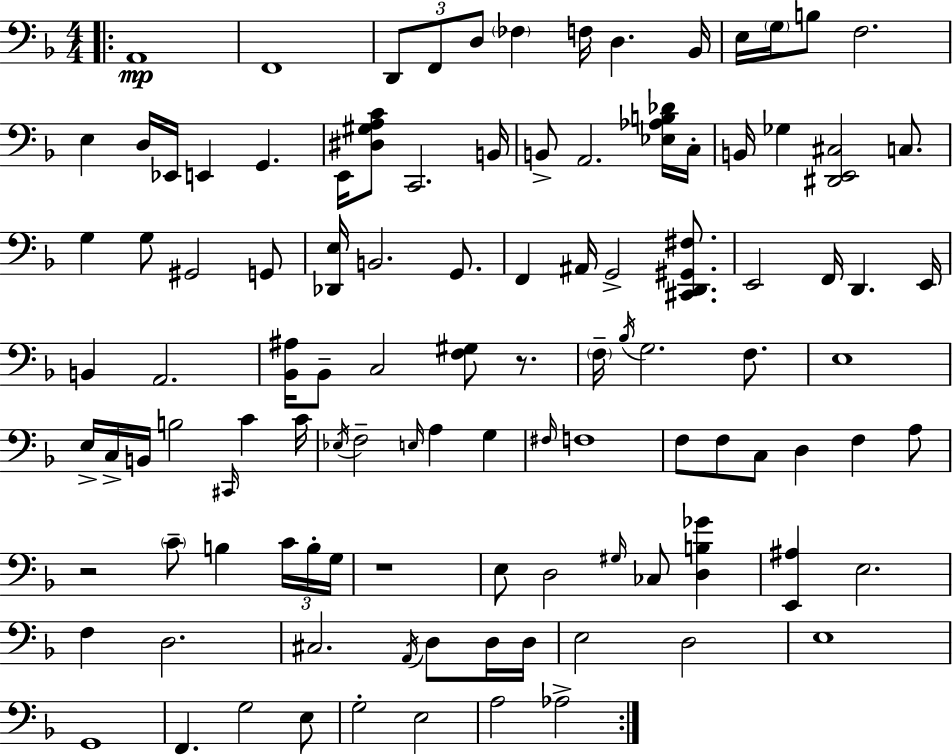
X:1
T:
M:4/4
L:1/8
K:F clef=bass
|: !mp!A,,8 | F,,8 | (3D,, F,, D, _F,2 =F,/2 D,3 B,,/2 | E,/2 G,/2 =B, F,6 |
E,2 D,/2 _E,,/2 =E,,2 G,,3 | E,,/2 [^D,^G,A,C] C,,6 =B,,/2 | !accent!=B,, A,,6 [_E,_A,=B,_D]/2 .C,/2 | =B,,/2 _G,2 [^D,,E,,^C,]4 =C,3/2 |
G,2 G, ^G,,4 =G,, | [_D,,E,]/2 =B,,6 G,,3/2 | F,,2 ^A,,/2 !accent!G,,4 [^C,,D,,^G,,^F,]3/2 | E,,4 F,,/2 D,,3 E,,/2 |
=B,,2 A,,6 | [B,,^A,]/2 !tenuto!B,, C,4 [F,^G,] z3/2 | !tenuto!F,/2 {/B,/2} G,6 F,3/2 | E,8 |
!accent!E,/2 !accent!C,/2 =B,,/2 =B,4 {^C,,/2} =C2 =C/2 | {/_E,/2} !tenuto!F,4 {=E,/2} A,2 G,2 | {^F,/2} =F,8 | F, F, C, D,2 F,2 A, |
z4 !tenuto!C =B,2 (3C/2 .=B,/2 G,/2 | z8 | E, D,4 {^G,/2} _C, [D,=B,_G]2 | [E,,^A,]2 E,6 |
F,2 D,6 | ^C,6 {/A,,/2} D, D,/2 D,/2 | E,4 D,4 | E,8 |
G,,8 | F,,3 G,4 E, | .G,4 E,4 | A,4 !accent!_A,4 :|